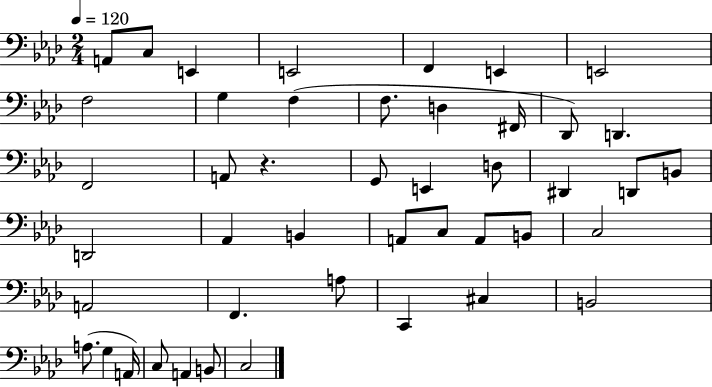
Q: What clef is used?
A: bass